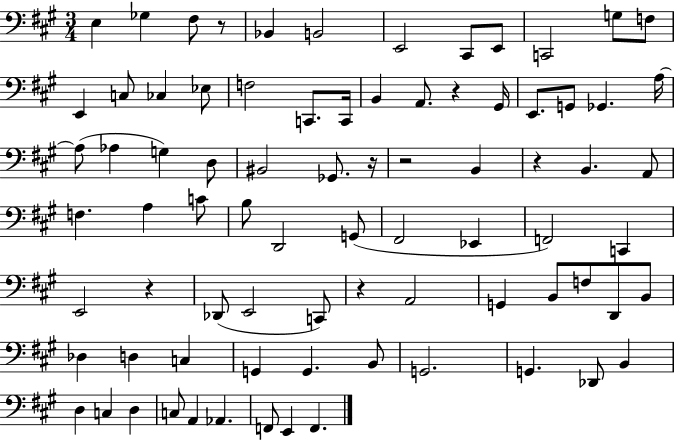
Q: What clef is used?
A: bass